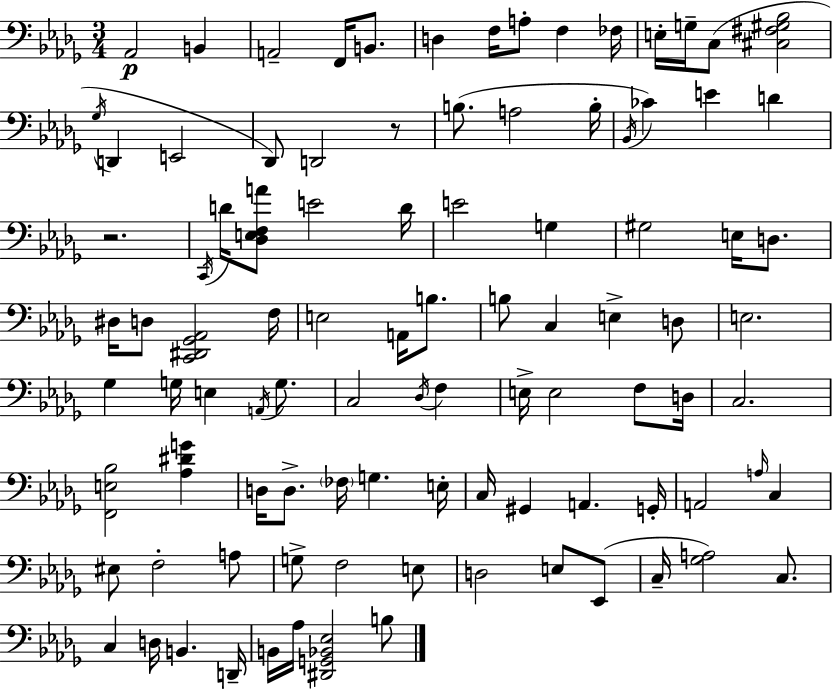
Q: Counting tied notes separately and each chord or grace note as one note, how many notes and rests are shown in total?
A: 97